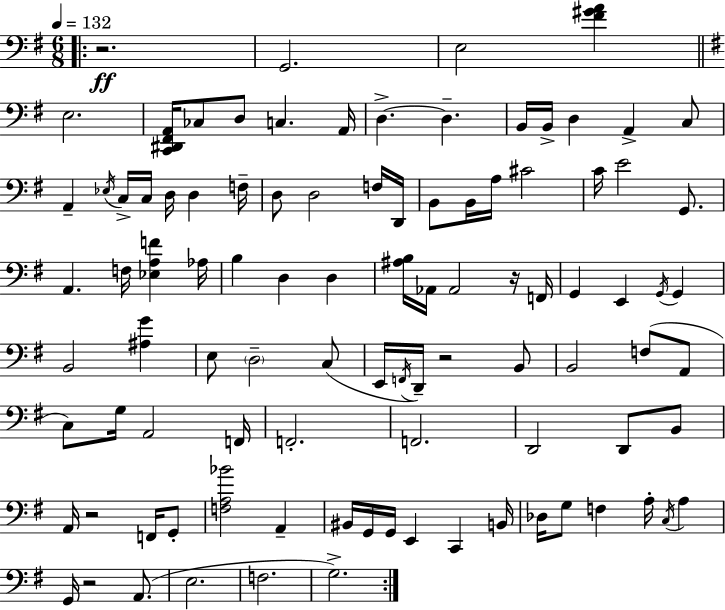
R/h. G2/h. E3/h [F#4,G#4,A4]/q E3/h. [C2,D#2,F#2,A2]/s Cb3/e D3/e C3/q. A2/s D3/q. D3/q. B2/s B2/s D3/q A2/q C3/e A2/q {Eb3/s} C3/s C3/s D3/s D3/q F3/s D3/e D3/h F3/s D2/s B2/e B2/s A3/s C#4/h C4/s E4/h G2/e. A2/q. F3/s [Eb3,A3,F4]/q Ab3/s B3/q D3/q D3/q [A#3,B3]/s Ab2/s Ab2/h R/s F2/s G2/q E2/q {G2/s} G2/q B2/h [A#3,G4]/q E3/e D3/h C3/e E2/s {F2/s} D2/s R/h B2/e B2/h F3/e A2/e C3/e G3/s A2/h F2/s F2/h. F2/h. D2/h D2/e B2/e A2/s R/h F2/s G2/e [F3,A3,Bb4]/h A2/q B#2/s G2/s G2/s E2/q C2/q B2/s Db3/s G3/e F3/q A3/s {C3/s} A3/q G2/s R/h A2/e. E3/h. F3/h. G3/h.